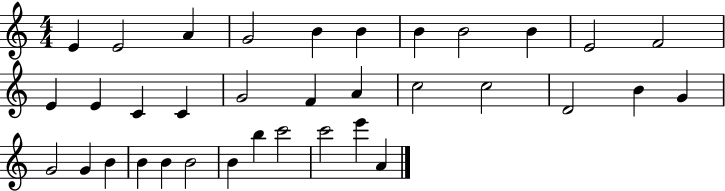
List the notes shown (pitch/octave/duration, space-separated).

E4/q E4/h A4/q G4/h B4/q B4/q B4/q B4/h B4/q E4/h F4/h E4/q E4/q C4/q C4/q G4/h F4/q A4/q C5/h C5/h D4/h B4/q G4/q G4/h G4/q B4/q B4/q B4/q B4/h B4/q B5/q C6/h C6/h E6/q A4/q